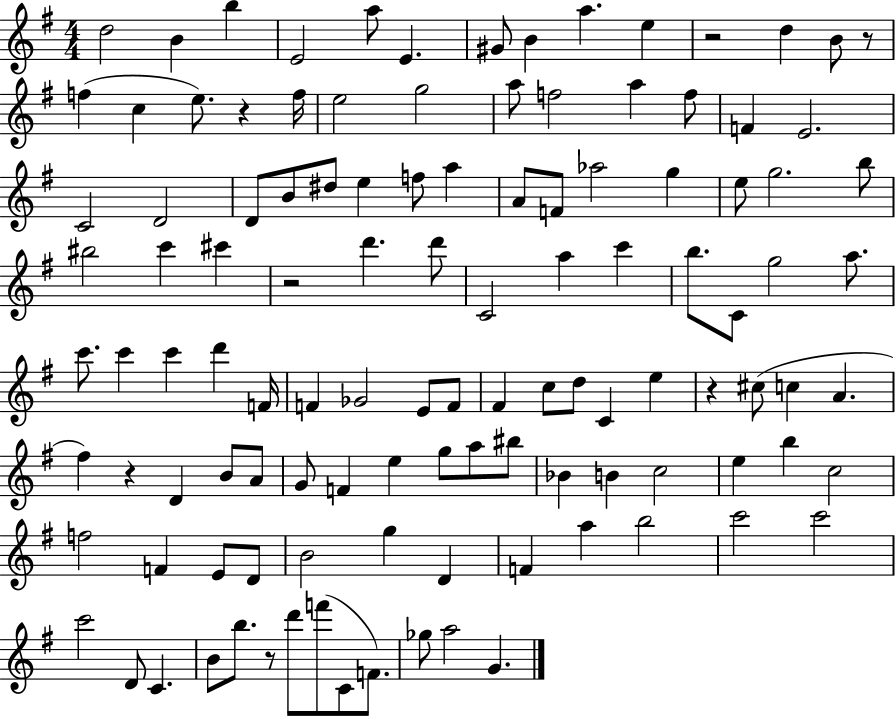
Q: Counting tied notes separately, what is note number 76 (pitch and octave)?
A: G5